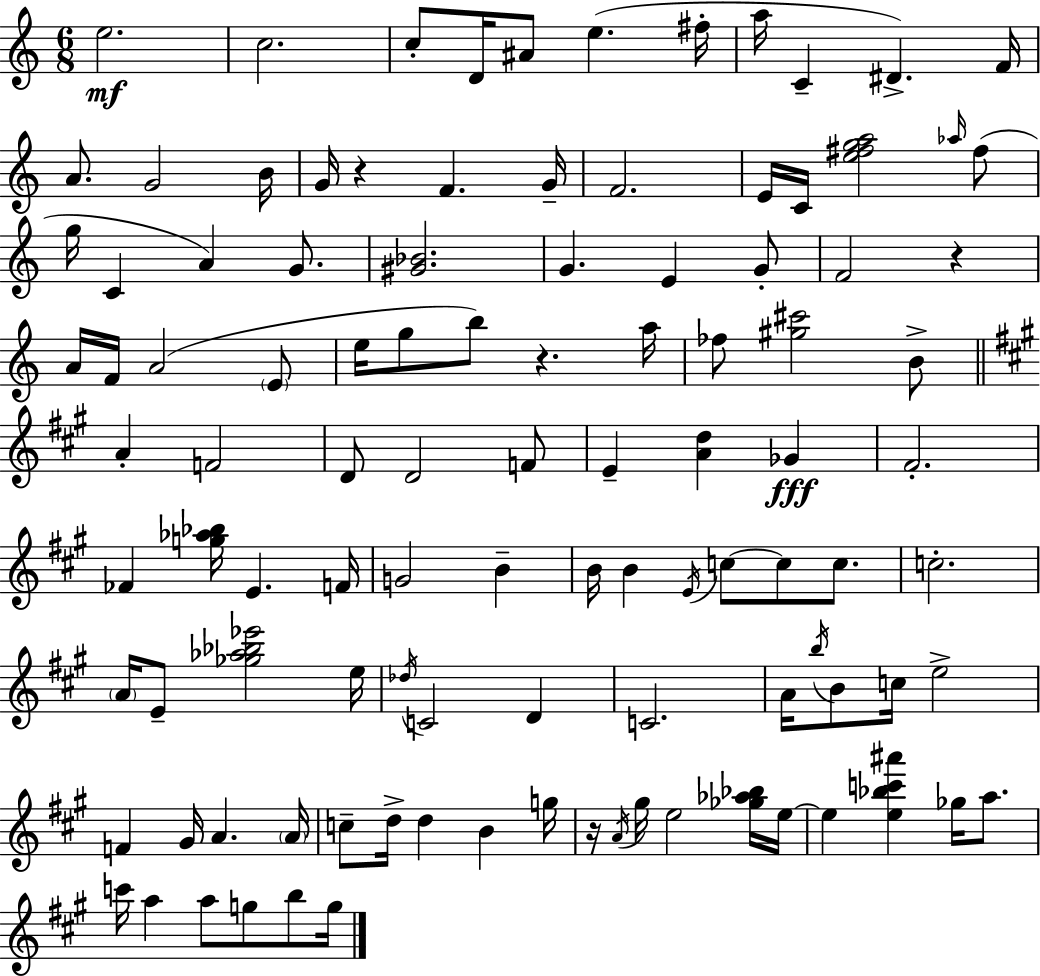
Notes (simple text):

E5/h. C5/h. C5/e D4/s A#4/e E5/q. F#5/s A5/s C4/q D#4/q. F4/s A4/e. G4/h B4/s G4/s R/q F4/q. G4/s F4/h. E4/s C4/s [E5,F#5,G5,A5]/h {Ab5/s} F#5/e G5/s C4/q A4/q G4/e. [G#4,Bb4]/h. G4/q. E4/q G4/e F4/h R/q A4/s F4/s A4/h E4/e E5/s G5/e B5/e R/q. A5/s Fb5/e [G#5,C#6]/h B4/e A4/q F4/h D4/e D4/h F4/e E4/q [A4,D5]/q Gb4/q F#4/h. Fb4/q [G5,Ab5,Bb5]/s E4/q. F4/s G4/h B4/q B4/s B4/q {E4/s} C5/e C5/e C5/e. C5/h. A4/s E4/e [Gb5,Ab5,Bb5,Eb6]/h E5/s {Db5/s} C4/h D4/q C4/h. A4/s {B5/s} B4/e C5/s E5/h F4/q G#4/s A4/q. A4/s C5/e D5/s D5/q B4/q G5/s R/s {A4/s} G#5/s E5/h [Gb5,Ab5,Bb5]/s E5/s E5/q [E5,Bb5,C6,A#6]/q Gb5/s A5/e. C6/s A5/q A5/e G5/e B5/e G5/s